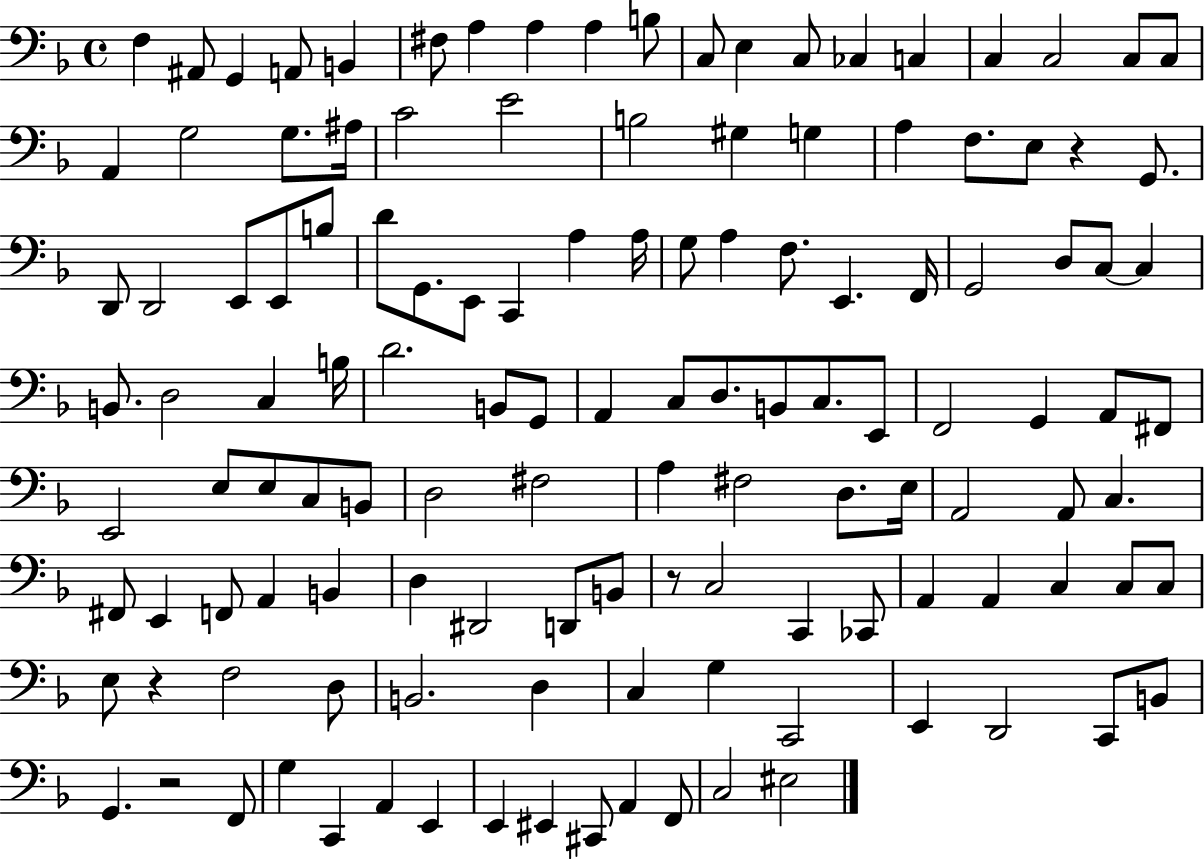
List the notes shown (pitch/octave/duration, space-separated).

F3/q A#2/e G2/q A2/e B2/q F#3/e A3/q A3/q A3/q B3/e C3/e E3/q C3/e Cb3/q C3/q C3/q C3/h C3/e C3/e A2/q G3/h G3/e. A#3/s C4/h E4/h B3/h G#3/q G3/q A3/q F3/e. E3/e R/q G2/e. D2/e D2/h E2/e E2/e B3/e D4/e G2/e. E2/e C2/q A3/q A3/s G3/e A3/q F3/e. E2/q. F2/s G2/h D3/e C3/e C3/q B2/e. D3/h C3/q B3/s D4/h. B2/e G2/e A2/q C3/e D3/e. B2/e C3/e. E2/e F2/h G2/q A2/e F#2/e E2/h E3/e E3/e C3/e B2/e D3/h F#3/h A3/q F#3/h D3/e. E3/s A2/h A2/e C3/q. F#2/e E2/q F2/e A2/q B2/q D3/q D#2/h D2/e B2/e R/e C3/h C2/q Cb2/e A2/q A2/q C3/q C3/e C3/e E3/e R/q F3/h D3/e B2/h. D3/q C3/q G3/q C2/h E2/q D2/h C2/e B2/e G2/q. R/h F2/e G3/q C2/q A2/q E2/q E2/q E#2/q C#2/e A2/q F2/e C3/h E#3/h